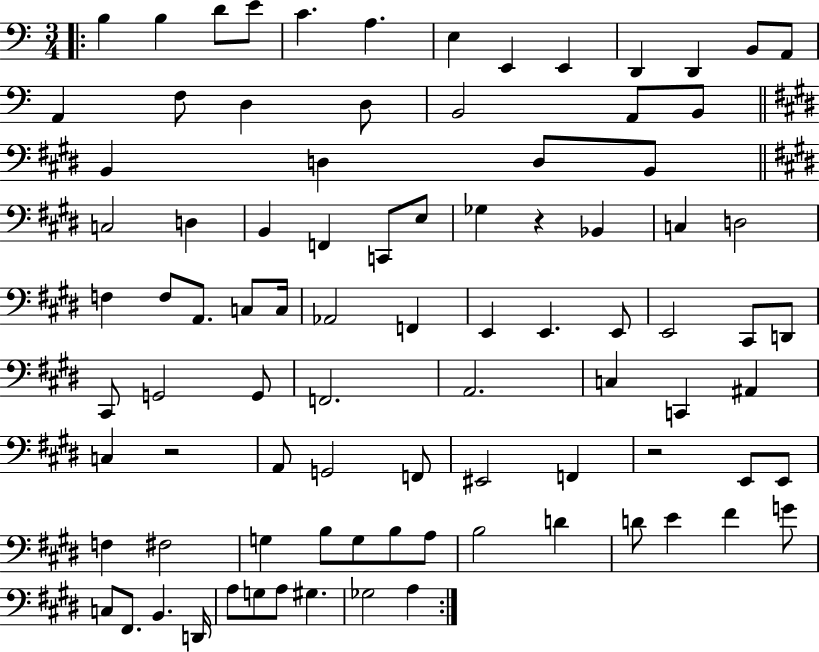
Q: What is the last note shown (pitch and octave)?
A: A3